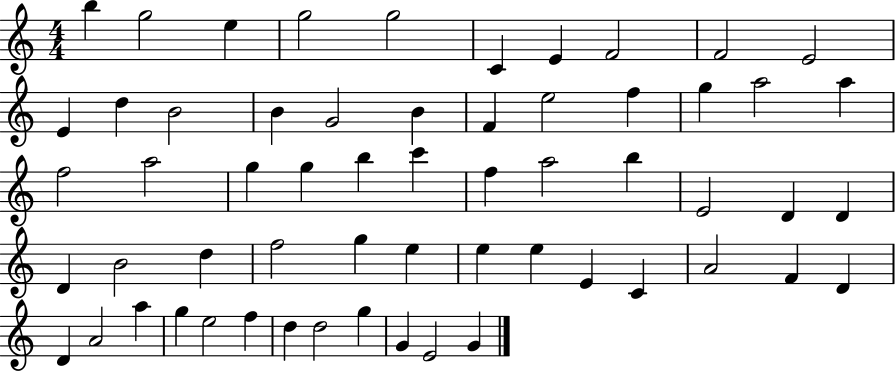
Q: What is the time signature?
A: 4/4